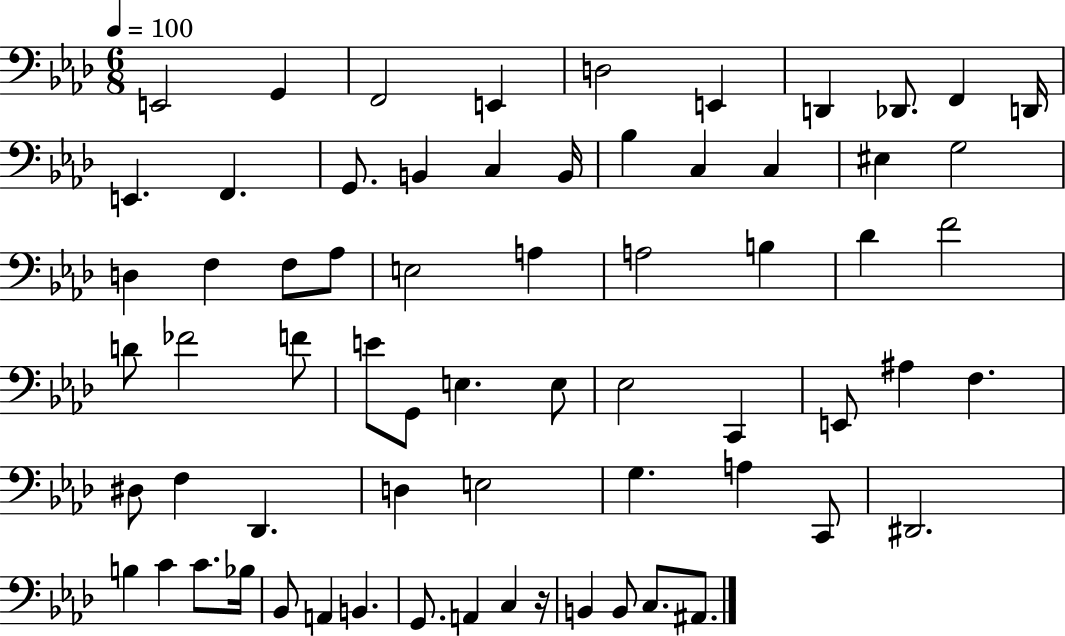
{
  \clef bass
  \numericTimeSignature
  \time 6/8
  \key aes \major
  \tempo 4 = 100
  e,2 g,4 | f,2 e,4 | d2 e,4 | d,4 des,8. f,4 d,16 | \break e,4. f,4. | g,8. b,4 c4 b,16 | bes4 c4 c4 | eis4 g2 | \break d4 f4 f8 aes8 | e2 a4 | a2 b4 | des'4 f'2 | \break d'8 fes'2 f'8 | e'8 g,8 e4. e8 | ees2 c,4 | e,8 ais4 f4. | \break dis8 f4 des,4. | d4 e2 | g4. a4 c,8 | dis,2. | \break b4 c'4 c'8. bes16 | bes,8 a,4 b,4. | g,8. a,4 c4 r16 | b,4 b,8 c8. ais,8. | \break \bar "|."
}